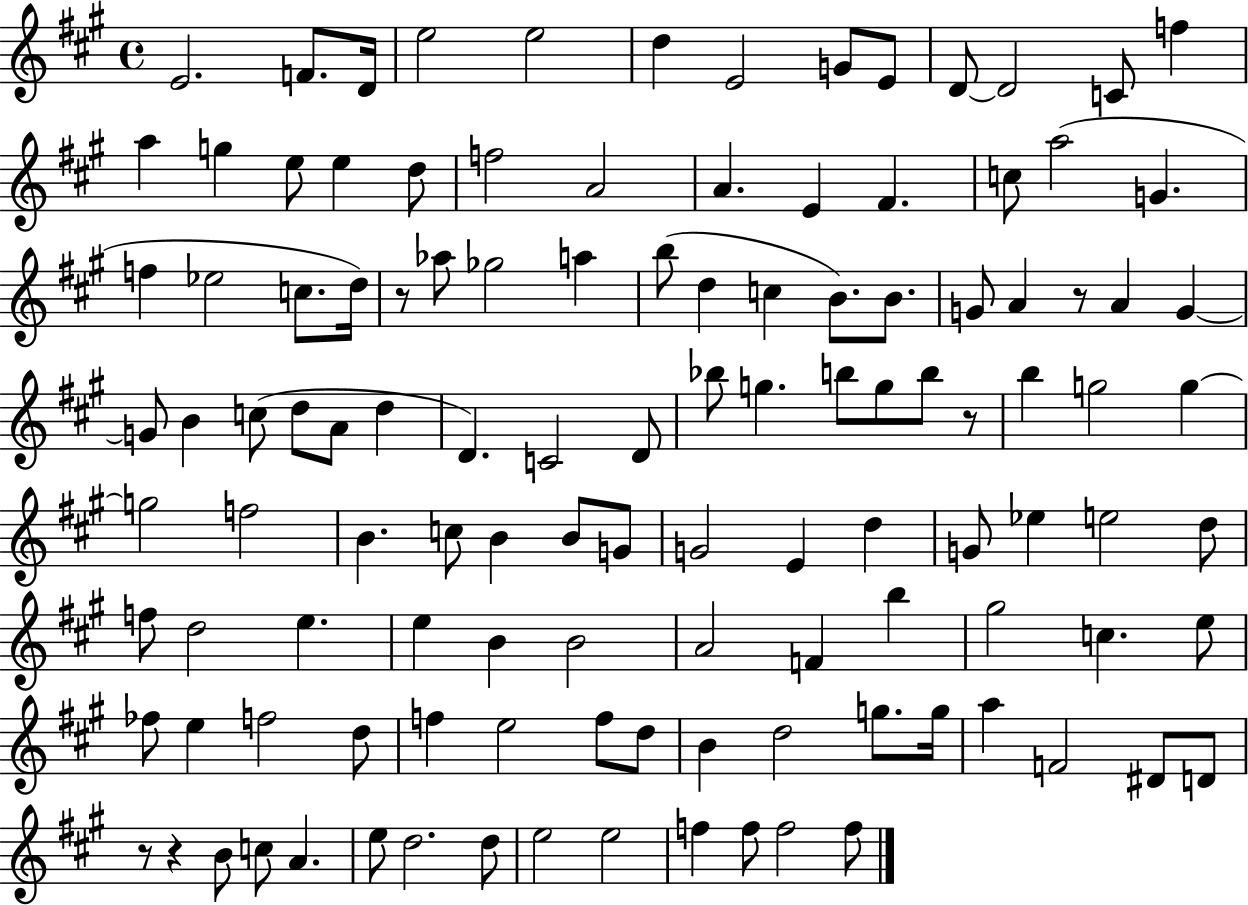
E4/h. F4/e. D4/s E5/h E5/h D5/q E4/h G4/e E4/e D4/e D4/h C4/e F5/q A5/q G5/q E5/e E5/q D5/e F5/h A4/h A4/q. E4/q F#4/q. C5/e A5/h G4/q. F5/q Eb5/h C5/e. D5/s R/e Ab5/e Gb5/h A5/q B5/e D5/q C5/q B4/e. B4/e. G4/e A4/q R/e A4/q G4/q G4/e B4/q C5/e D5/e A4/e D5/q D4/q. C4/h D4/e Bb5/e G5/q. B5/e G5/e B5/e R/e B5/q G5/h G5/q G5/h F5/h B4/q. C5/e B4/q B4/e G4/e G4/h E4/q D5/q G4/e Eb5/q E5/h D5/e F5/e D5/h E5/q. E5/q B4/q B4/h A4/h F4/q B5/q G#5/h C5/q. E5/e Fb5/e E5/q F5/h D5/e F5/q E5/h F5/e D5/e B4/q D5/h G5/e. G5/s A5/q F4/h D#4/e D4/e R/e R/q B4/e C5/e A4/q. E5/e D5/h. D5/e E5/h E5/h F5/q F5/e F5/h F5/e